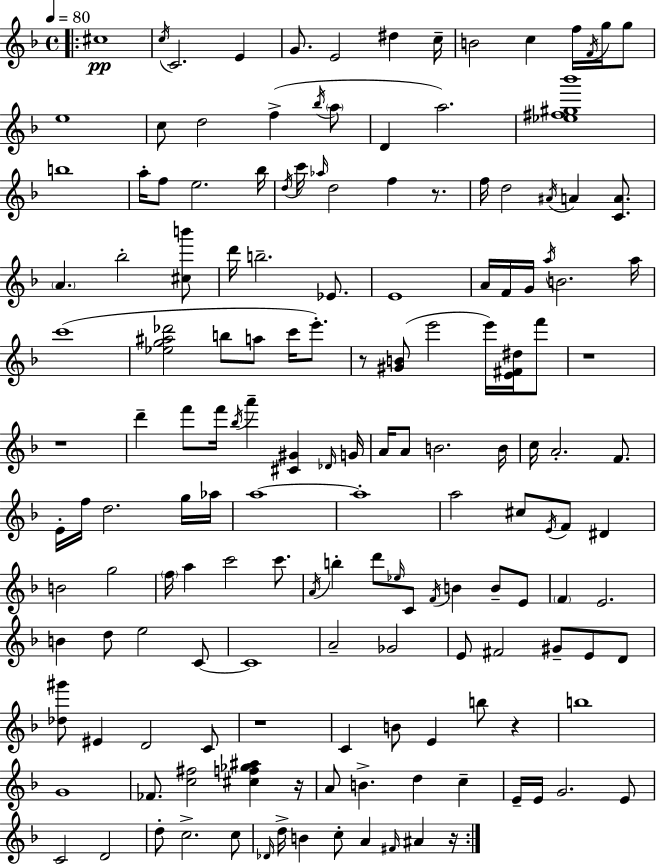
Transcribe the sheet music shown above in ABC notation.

X:1
T:
M:C
L:1/8
Q:1/4=80
K:Dm
|: !pp!^c8 | {/c/2} C6 E2 | G3/2 E4 ^d2 !tenuto!c/2 | =B4 c2 f/2 {/F/2} g/2 g |
e8 | c d4 (!accent!f2 {/b/2} a | D2 a6) | [_e^f^gb']8 |
=b8 | .a/2 f e6 b/2 | {/d/2} c'/2 {_a/2} d4 f2 z3/2 | f/2 d4 {/^A/2} =A2 [C=A]3/2 |
A3 .b4 [^c=b'] | d'/2 !tenuto!=b6 _E3/2 | E8 | A/2 F/2 G/2 {/a/2} =B6 a/2 |
(c'8 | [_eg^a_d']4 =b =a c'/2 .=e'3/2) | z ([^G=B] e'4 e'/2) [E^F^d]/2 =f' | z8 |
z8 | !tenuto!d'2 f' f'/2 {/b/2} !tenuto!a'2 [^C^G]2 {_D/2} =G/2 | A/2 A =B6 =B/2 | c/2 .A6 F3/2 |
.E/2 f/2 d6 g/2 _a/2 | a8- | .a8 | a4 ^c {/E/2} F ^D2 |
=B4 g4 | f/2 a2 c'4 c'3/2 | {/A/2} .=b2 d' {_e/2} C {/F/2} =B2 !tenuto!=B =E | F2 E6 |
=B2 d e4 C- | C8 | !tenuto!A4 _G4 | E ^F4 !tenuto!^G E D |
[_d^g'] ^E2 =D4 C | z8 | C2 =B E2 =b z2 | =b8 |
G8 | _F3/2 [c^f]4 [^c=f_g^a]2 z/2 | A !accent!=B3 d2 !tenuto!c2 | !tenuto!E/2 E/2 G6 E |
C4 D4 | .d !accent!c6 c | {_D/2} !accent!=d/2 =B2 .c A2 {^F/2} ^A2 z/2 :|